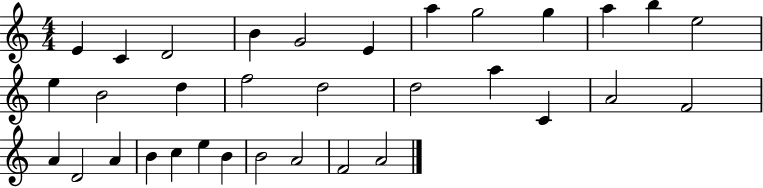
{
  \clef treble
  \numericTimeSignature
  \time 4/4
  \key c \major
  e'4 c'4 d'2 | b'4 g'2 e'4 | a''4 g''2 g''4 | a''4 b''4 e''2 | \break e''4 b'2 d''4 | f''2 d''2 | d''2 a''4 c'4 | a'2 f'2 | \break a'4 d'2 a'4 | b'4 c''4 e''4 b'4 | b'2 a'2 | f'2 a'2 | \break \bar "|."
}